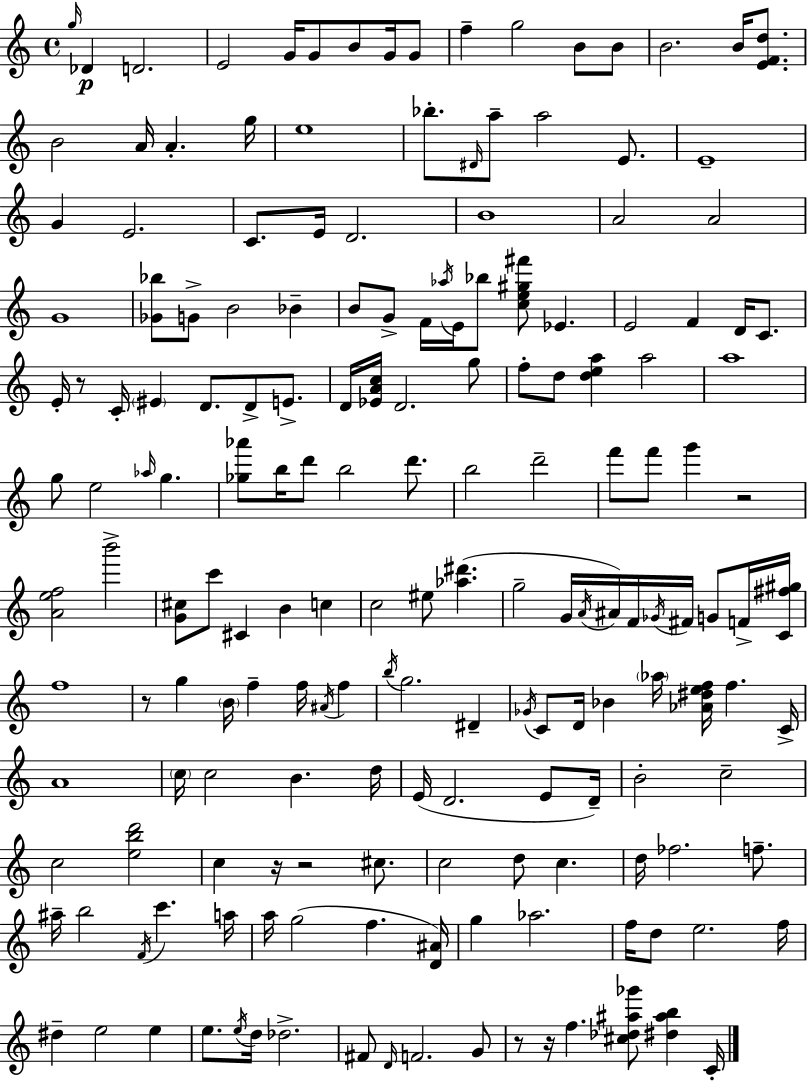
{G5/s} Db4/q D4/h. E4/h G4/s G4/e B4/e G4/s G4/e F5/q G5/h B4/e B4/e B4/h. B4/s [E4,F4,D5]/e. B4/h A4/s A4/q. G5/s E5/w Bb5/e. {D#4/s} A5/e A5/h E4/e. E4/w G4/q E4/h. C4/e. E4/s D4/h. B4/w A4/h A4/h G4/w [Gb4,Bb5]/e G4/e B4/h Bb4/q B4/e G4/e F4/s {Ab5/s} E4/s Bb5/e [C5,E5,G#5,F#6]/e Eb4/q. E4/h F4/q D4/s C4/e. E4/s R/e C4/s E#4/q D4/e. D4/e E4/e. D4/s [Eb4,A4,C5]/s D4/h. G5/e F5/e D5/e [D5,E5,A5]/q A5/h A5/w G5/e E5/h {Ab5/s} G5/q. [Gb5,Ab6]/e B5/s D6/e B5/h D6/e. B5/h D6/h F6/e F6/e G6/q R/h [A4,E5,F5]/h B6/h [G4,C#5]/e C6/e C#4/q B4/q C5/q C5/h E#5/e [Ab5,D#6]/q. G5/h G4/s {A4/s} A#4/s F4/s {Gb4/s} F#4/s G4/e F4/s [C4,F#5,G#5]/s F5/w R/e G5/q B4/s F5/q F5/s {A#4/s} F5/q {B5/s} G5/h. D#4/q {Gb4/s} C4/e D4/s Bb4/q Ab5/s [Ab4,D#5,E5,F5]/s F5/q. C4/s A4/w C5/s C5/h B4/q. D5/s E4/s D4/h. E4/e D4/s B4/h C5/h C5/h [E5,B5,D6]/h C5/q R/s R/h C#5/e. C5/h D5/e C5/q. D5/s Fb5/h. F5/e. A#5/s B5/h {F4/s} C6/q. A5/s A5/s G5/h F5/q. [D4,A#4]/s G5/q Ab5/h. F5/s D5/e E5/h. F5/s D#5/q E5/h E5/q E5/e. {E5/s} D5/s Db5/h. F#4/e {D4/s} F4/h. G4/e R/e R/s F5/q. [C#5,Db5,A#5,Gb6]/e [D#5,A#5,B5]/q C4/s